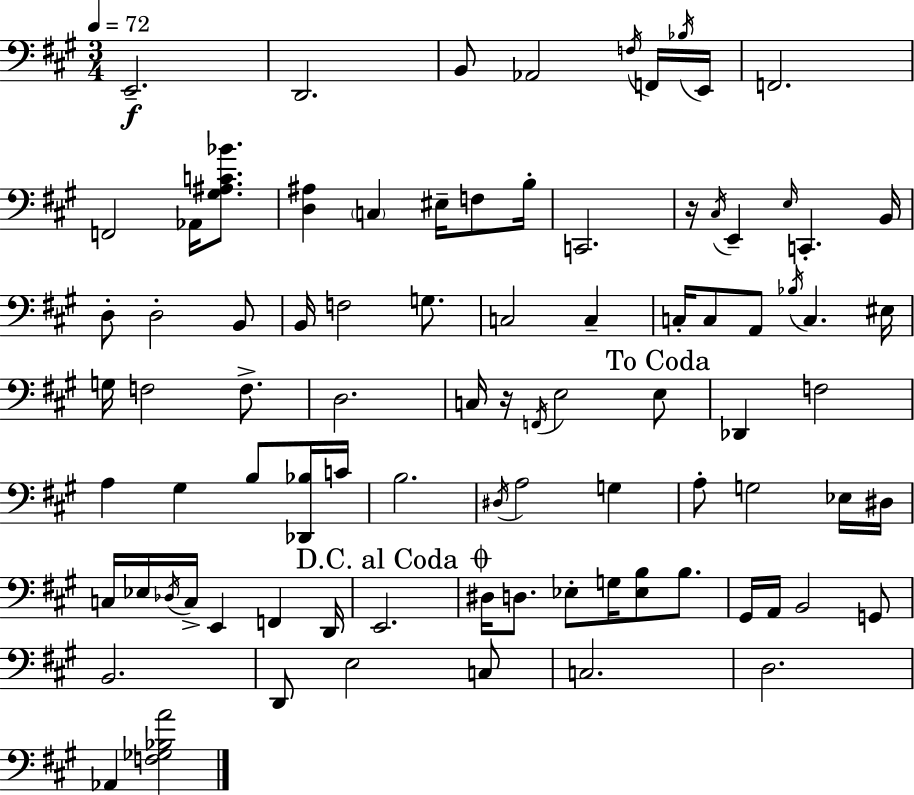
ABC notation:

X:1
T:
M:3/4
L:1/8
Q:1/4=72
K:A clef=bass
!f!!tenuto!E,,6 | D,,6 | B,, _A,,4 {/=F,/2} =F,,/2 {/_B,/2} E,,/2 | =F,,6 |
=F,,4 _A,,/2 [G,^A,=C_B]3/2 | [D,^A,]2 =C,2 !tenuto!^E,/2 =F, .B,/2 | =C,,6 | z/2 {/C,/2} !tenuto!E,,2 {E,/2} .=C,,3 B,,/2 |
.D, .D,4 B,, | B,,/2 =F,4 =G,3/2 | =C,4 !tenuto!=C,2 | .=C,/2 =C, A,, {/_B,/2} =C,3 ^E,/2 |
=G,/2 =F,4 !accent!=F,3/2 | D,6 | =C,/2 z/2 {/=F,,/2} E,4 E, "^To Coda"| _D,,2 =F,4 |
A,2 G,2 B, [_D,,_B,]/2 =C/2 | B,6 | {/^D,/2} A,4 =G,2 | .A, =G,4 _E,/2 ^D,/2 |
=C,/2 _E,/2 {/_D,/2} !accent!=C,/2 =E,,2 =F,,2 =D,,/2 | E,,6 "^D.C. al Coda"| !coda!^D,/2 =D,3/2 ._E, =G,/2 [_E,B,] B,3/2 | G,,/2 A,,/2 B,,4 =G,, |
B,,6 | D,, E,4 =C, | =C,6 | D,6 |
_A,,2 [=F,_G,_B,=A]4 |]